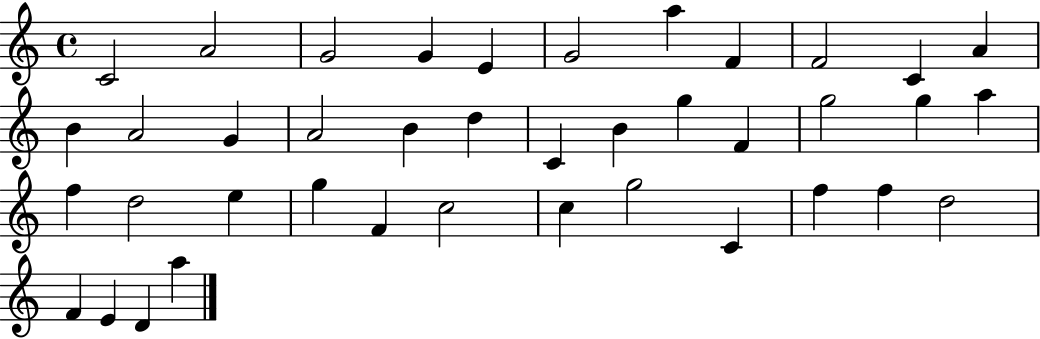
C4/h A4/h G4/h G4/q E4/q G4/h A5/q F4/q F4/h C4/q A4/q B4/q A4/h G4/q A4/h B4/q D5/q C4/q B4/q G5/q F4/q G5/h G5/q A5/q F5/q D5/h E5/q G5/q F4/q C5/h C5/q G5/h C4/q F5/q F5/q D5/h F4/q E4/q D4/q A5/q